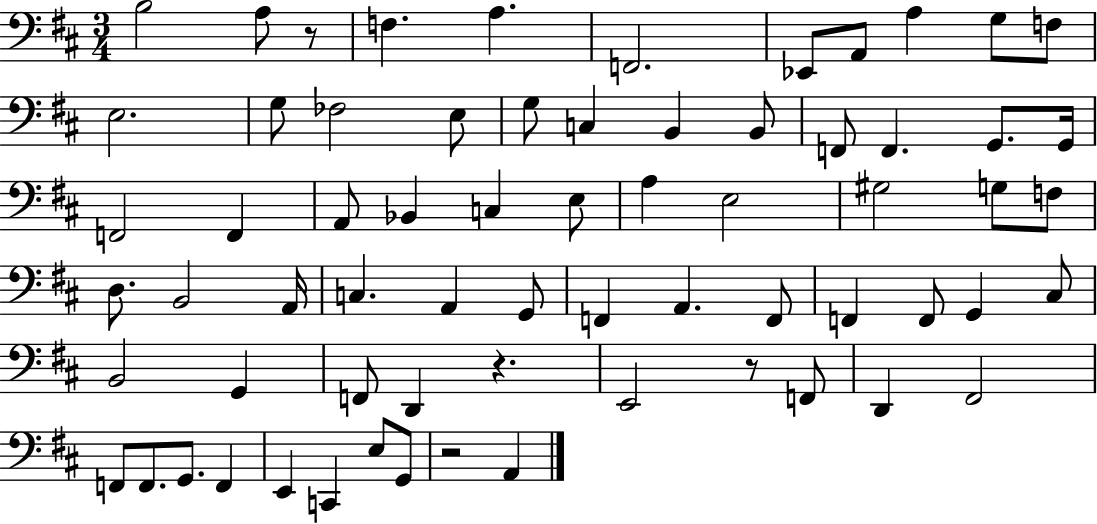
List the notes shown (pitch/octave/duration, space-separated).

B3/h A3/e R/e F3/q. A3/q. F2/h. Eb2/e A2/e A3/q G3/e F3/e E3/h. G3/e Fb3/h E3/e G3/e C3/q B2/q B2/e F2/e F2/q. G2/e. G2/s F2/h F2/q A2/e Bb2/q C3/q E3/e A3/q E3/h G#3/h G3/e F3/e D3/e. B2/h A2/s C3/q. A2/q G2/e F2/q A2/q. F2/e F2/q F2/e G2/q C#3/e B2/h G2/q F2/e D2/q R/q. E2/h R/e F2/e D2/q F#2/h F2/e F2/e. G2/e. F2/q E2/q C2/q E3/e G2/e R/h A2/q